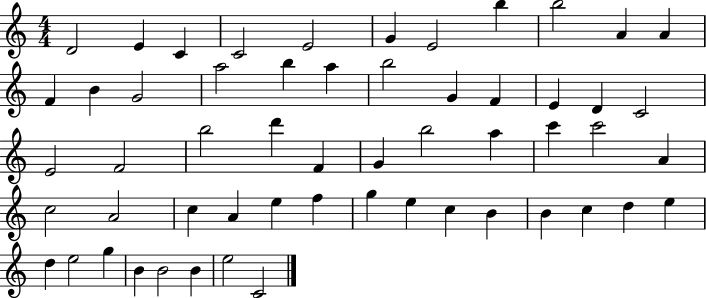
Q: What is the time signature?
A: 4/4